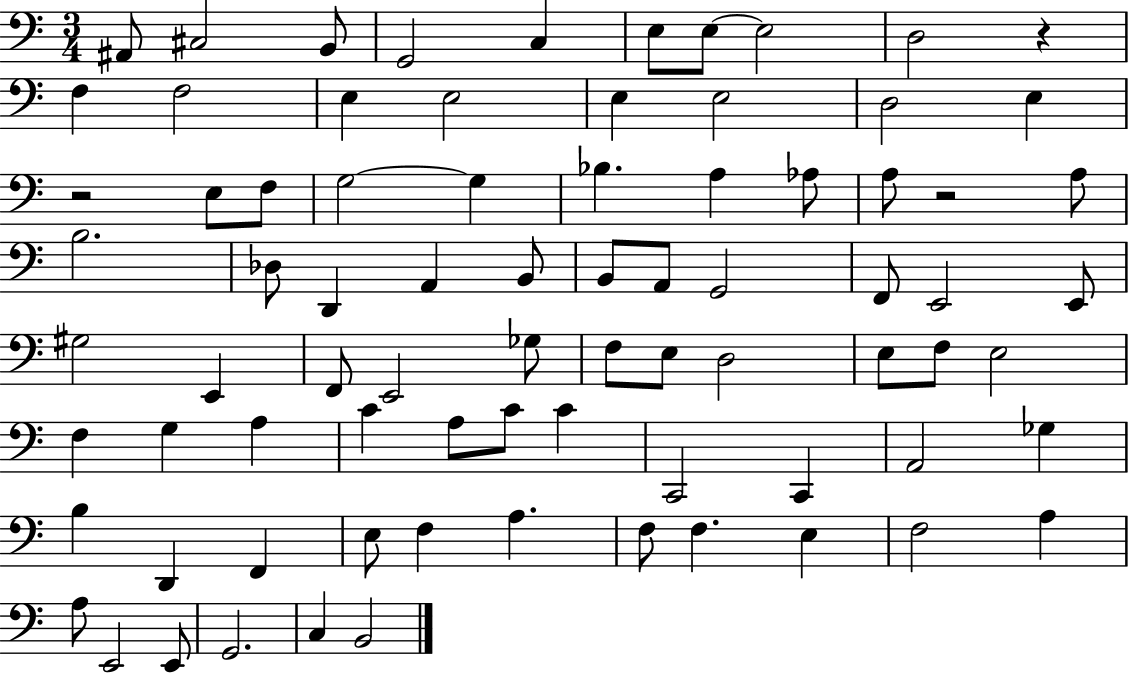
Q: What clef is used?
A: bass